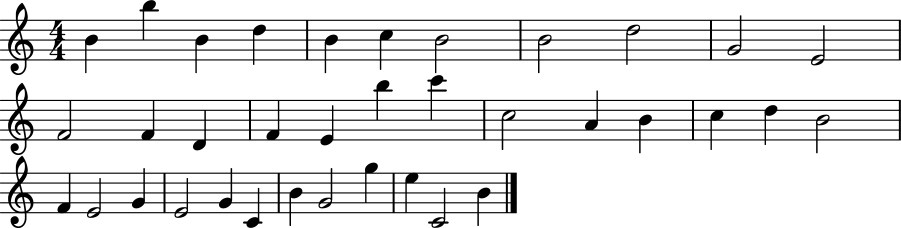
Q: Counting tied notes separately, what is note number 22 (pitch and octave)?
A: C5